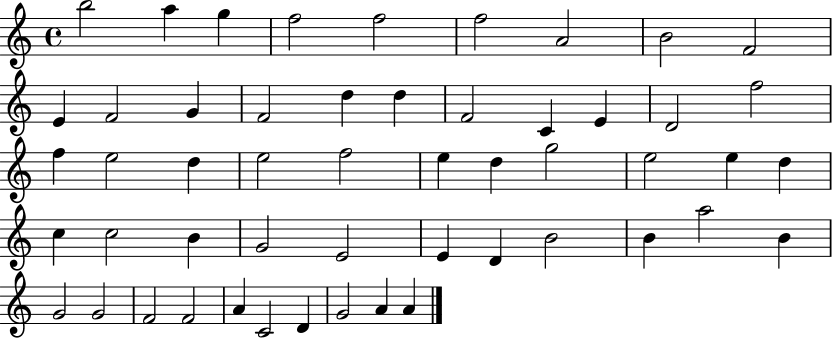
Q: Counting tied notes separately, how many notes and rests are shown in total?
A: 52